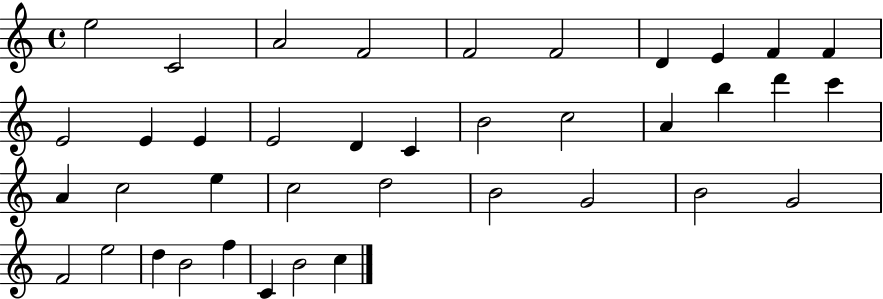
X:1
T:
M:C
L:1/8
K:C
e4 C4 | A4 F4 | F4 F4 | D2 E2 F2 F2 |
E4 E2 E2 | E4 D2 C2 | B4 c4 | A2 b2 d'2 c'2 |
A2 c4 e2 | c4 d4 | B4 G4 | B4 G4 |
F4 e4 | d2 B4 f2 | C2 B4 c2 |]